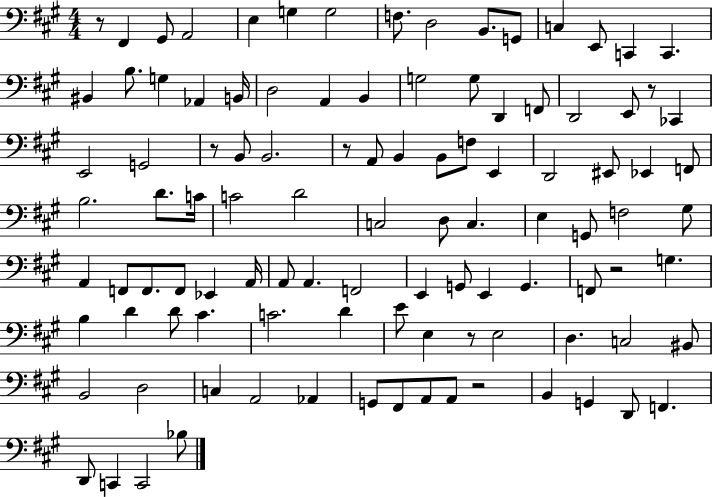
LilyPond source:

{
  \clef bass
  \numericTimeSignature
  \time 4/4
  \key a \major
  r8 fis,4 gis,8 a,2 | e4 g4 g2 | f8. d2 b,8. g,8 | c4 e,8 c,4 c,4. | \break bis,4 b8. g4 aes,4 b,16 | d2 a,4 b,4 | g2 g8 d,4 f,8 | d,2 e,8 r8 ces,4 | \break e,2 g,2 | r8 b,8 b,2. | r8 a,8 b,4 b,8 f8 e,4 | d,2 eis,8 ees,4 f,8 | \break b2. d'8. c'16 | c'2 d'2 | c2 d8 c4. | e4 g,8 f2 gis8 | \break a,4 f,8 f,8. f,8 ees,4 a,16 | a,8 a,4. f,2 | e,4 g,8 e,4 g,4. | f,8 r2 g4. | \break b4 d'4 d'8 cis'4. | c'2. d'4 | e'8 e4 r8 e2 | d4. c2 bis,8 | \break b,2 d2 | c4 a,2 aes,4 | g,8 fis,8 a,8 a,8 r2 | b,4 g,4 d,8 f,4. | \break d,8 c,4 c,2 bes8 | \bar "|."
}